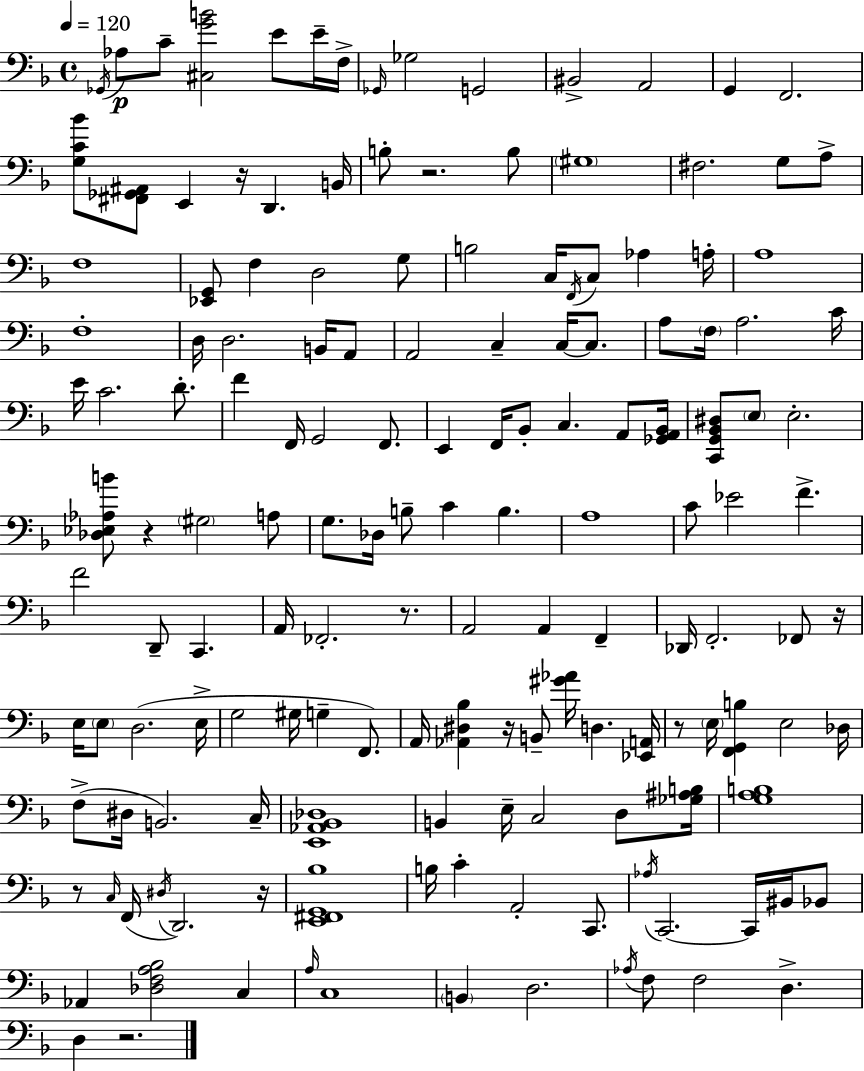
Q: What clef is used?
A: bass